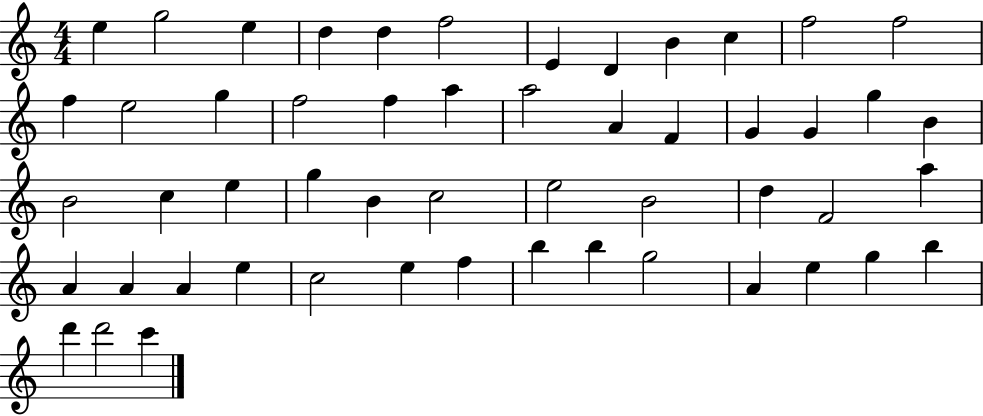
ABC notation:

X:1
T:
M:4/4
L:1/8
K:C
e2 g4 e2 | d2 d2 f4 | E2 D2 B2 c2 | f4 f4 |
f2 e4 g2 | f4 f2 a2 | a4 A2 F2 | G2 G2 g2 B2 |
B4 c2 e2 | g2 B2 c4 | e4 B4 | d2 F4 a2 |
A2 A2 A2 e2 | c4 e2 f2 | b2 b2 g4 | A2 e2 g2 b2 |
d'2 d'4 c'2 |]